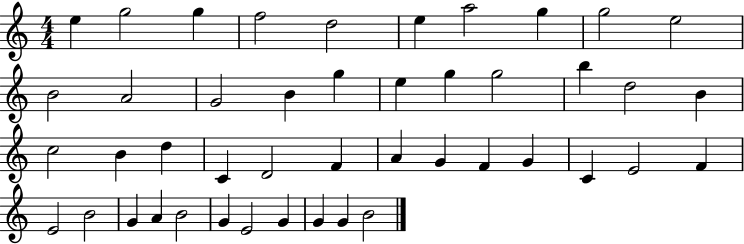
X:1
T:
M:4/4
L:1/8
K:C
e2 g4 g2 | f4 d4 | e2 a4 g2 | g4 e4 |
B4 A4 | G4 B2 g2 | e2 g2 g4 | b2 d4 B2 |
c4 B2 d2 | C2 D4 F2 | A2 G2 F2 G2 | C2 E4 F2 |
E4 B4 | G2 A2 B4 | G2 E4 G2 | G2 G2 B4 |]